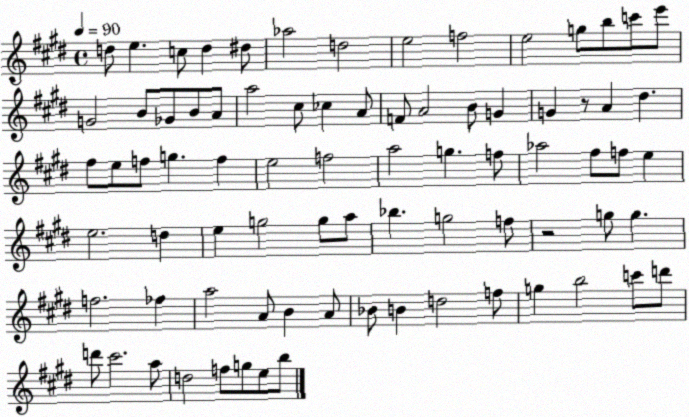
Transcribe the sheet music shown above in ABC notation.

X:1
T:
M:C
L:1/8
Q:1/4=90
K:E
=d e3 =c =d2 ^d | _a4 =d4 | e4 =f4 | e4 =g b =c' e' |
=G4 B _G B A | a4 c _c2 A | =F A4 B =G2 | =G2 z A2 d3 |
f e =f =g3 =f2 | e4 =f4 | a4 =g3 =f | _a4 f =f e2 |
e6 =d2 | e2 =g4 =g a | _b3 =g4 =f | z4 =g =g3 |
=f6 _f2 | a4 A B2 A | _B =B2 =d4 =f | =g2 b4 =c' =d' |
=d' c'6 a | =d4 =f =g e b |]